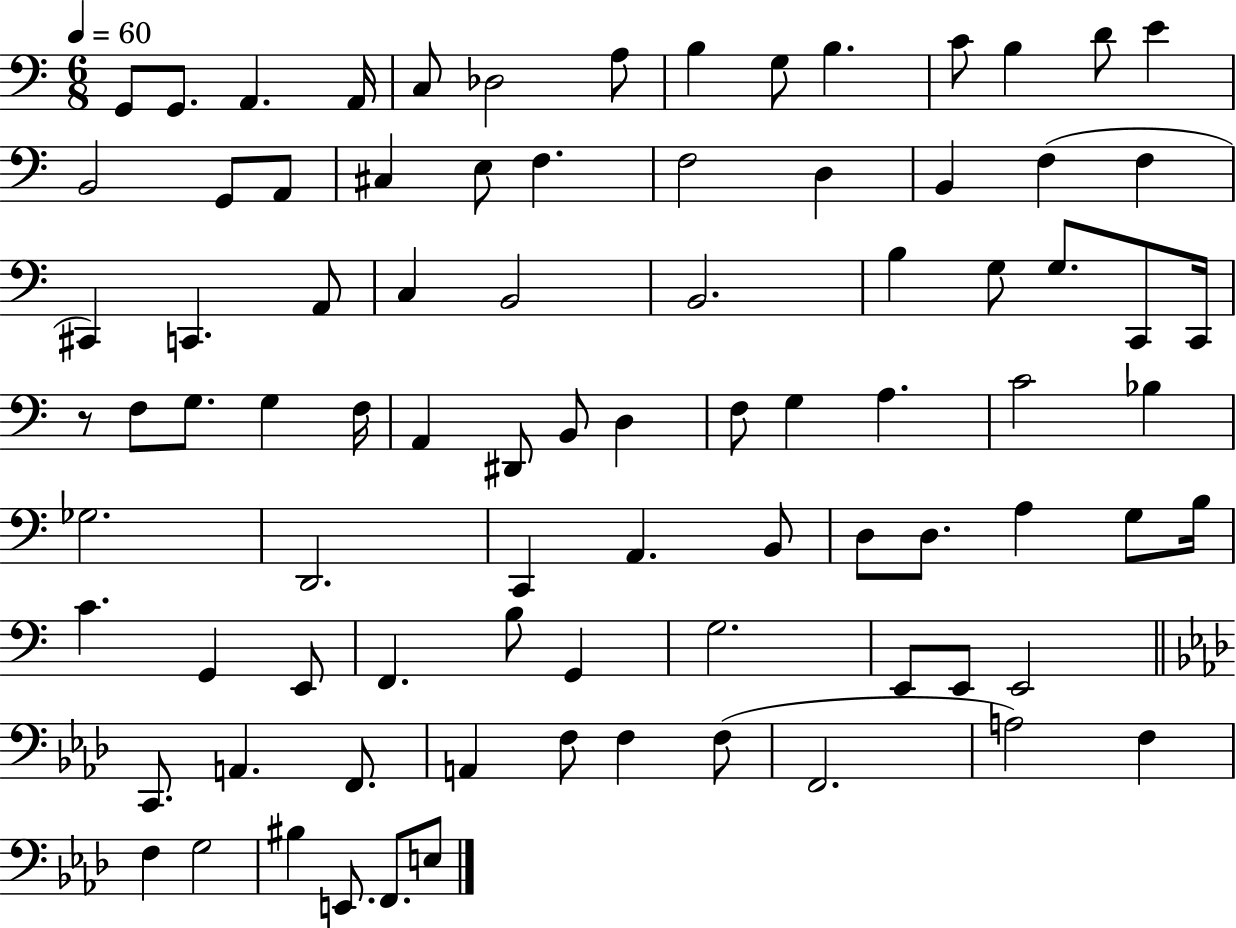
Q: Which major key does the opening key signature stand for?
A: C major